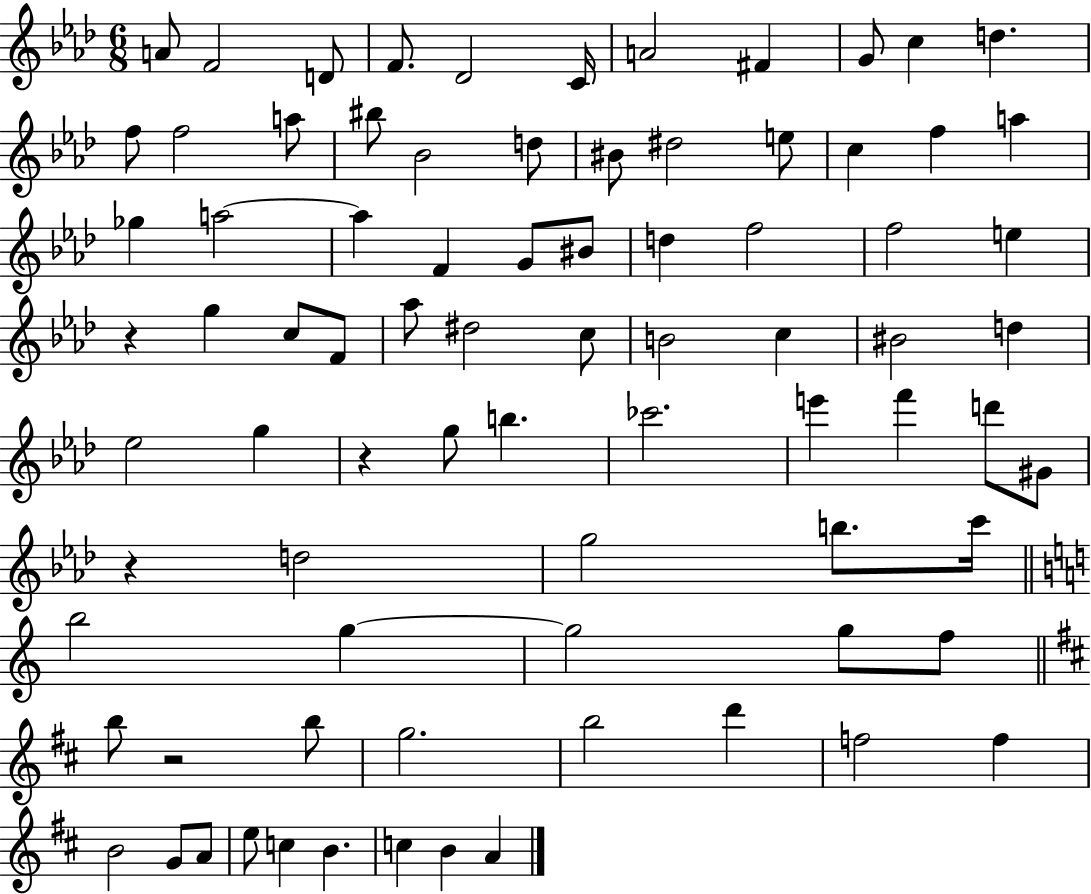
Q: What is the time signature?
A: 6/8